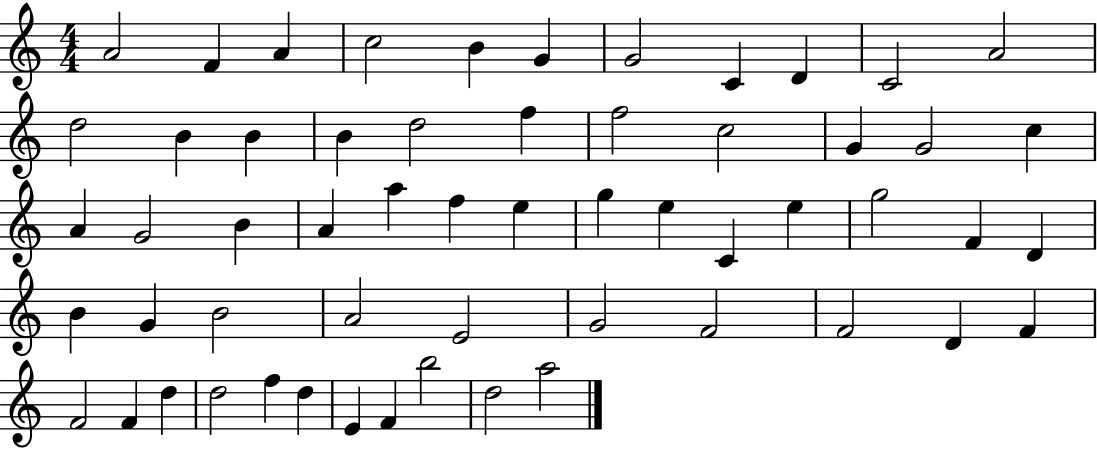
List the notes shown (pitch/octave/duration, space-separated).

A4/h F4/q A4/q C5/h B4/q G4/q G4/h C4/q D4/q C4/h A4/h D5/h B4/q B4/q B4/q D5/h F5/q F5/h C5/h G4/q G4/h C5/q A4/q G4/h B4/q A4/q A5/q F5/q E5/q G5/q E5/q C4/q E5/q G5/h F4/q D4/q B4/q G4/q B4/h A4/h E4/h G4/h F4/h F4/h D4/q F4/q F4/h F4/q D5/q D5/h F5/q D5/q E4/q F4/q B5/h D5/h A5/h